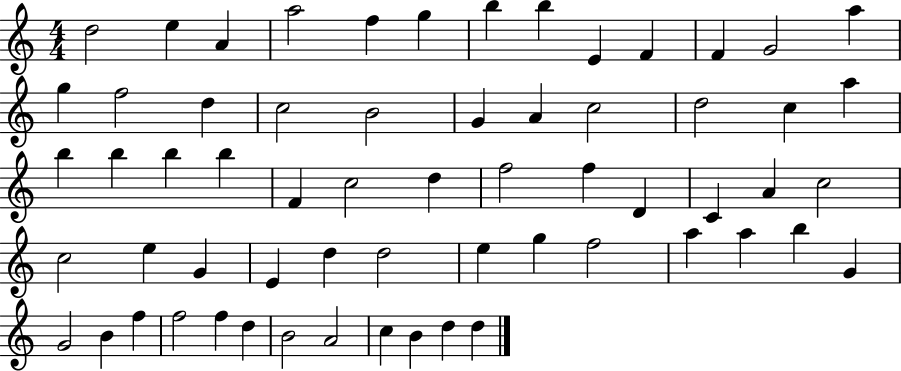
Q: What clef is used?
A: treble